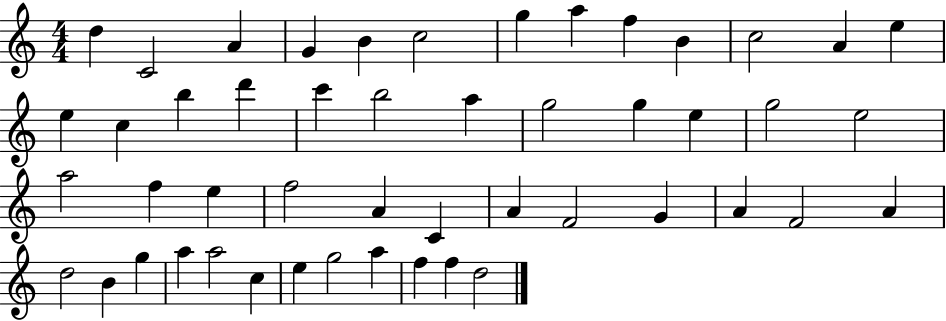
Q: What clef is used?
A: treble